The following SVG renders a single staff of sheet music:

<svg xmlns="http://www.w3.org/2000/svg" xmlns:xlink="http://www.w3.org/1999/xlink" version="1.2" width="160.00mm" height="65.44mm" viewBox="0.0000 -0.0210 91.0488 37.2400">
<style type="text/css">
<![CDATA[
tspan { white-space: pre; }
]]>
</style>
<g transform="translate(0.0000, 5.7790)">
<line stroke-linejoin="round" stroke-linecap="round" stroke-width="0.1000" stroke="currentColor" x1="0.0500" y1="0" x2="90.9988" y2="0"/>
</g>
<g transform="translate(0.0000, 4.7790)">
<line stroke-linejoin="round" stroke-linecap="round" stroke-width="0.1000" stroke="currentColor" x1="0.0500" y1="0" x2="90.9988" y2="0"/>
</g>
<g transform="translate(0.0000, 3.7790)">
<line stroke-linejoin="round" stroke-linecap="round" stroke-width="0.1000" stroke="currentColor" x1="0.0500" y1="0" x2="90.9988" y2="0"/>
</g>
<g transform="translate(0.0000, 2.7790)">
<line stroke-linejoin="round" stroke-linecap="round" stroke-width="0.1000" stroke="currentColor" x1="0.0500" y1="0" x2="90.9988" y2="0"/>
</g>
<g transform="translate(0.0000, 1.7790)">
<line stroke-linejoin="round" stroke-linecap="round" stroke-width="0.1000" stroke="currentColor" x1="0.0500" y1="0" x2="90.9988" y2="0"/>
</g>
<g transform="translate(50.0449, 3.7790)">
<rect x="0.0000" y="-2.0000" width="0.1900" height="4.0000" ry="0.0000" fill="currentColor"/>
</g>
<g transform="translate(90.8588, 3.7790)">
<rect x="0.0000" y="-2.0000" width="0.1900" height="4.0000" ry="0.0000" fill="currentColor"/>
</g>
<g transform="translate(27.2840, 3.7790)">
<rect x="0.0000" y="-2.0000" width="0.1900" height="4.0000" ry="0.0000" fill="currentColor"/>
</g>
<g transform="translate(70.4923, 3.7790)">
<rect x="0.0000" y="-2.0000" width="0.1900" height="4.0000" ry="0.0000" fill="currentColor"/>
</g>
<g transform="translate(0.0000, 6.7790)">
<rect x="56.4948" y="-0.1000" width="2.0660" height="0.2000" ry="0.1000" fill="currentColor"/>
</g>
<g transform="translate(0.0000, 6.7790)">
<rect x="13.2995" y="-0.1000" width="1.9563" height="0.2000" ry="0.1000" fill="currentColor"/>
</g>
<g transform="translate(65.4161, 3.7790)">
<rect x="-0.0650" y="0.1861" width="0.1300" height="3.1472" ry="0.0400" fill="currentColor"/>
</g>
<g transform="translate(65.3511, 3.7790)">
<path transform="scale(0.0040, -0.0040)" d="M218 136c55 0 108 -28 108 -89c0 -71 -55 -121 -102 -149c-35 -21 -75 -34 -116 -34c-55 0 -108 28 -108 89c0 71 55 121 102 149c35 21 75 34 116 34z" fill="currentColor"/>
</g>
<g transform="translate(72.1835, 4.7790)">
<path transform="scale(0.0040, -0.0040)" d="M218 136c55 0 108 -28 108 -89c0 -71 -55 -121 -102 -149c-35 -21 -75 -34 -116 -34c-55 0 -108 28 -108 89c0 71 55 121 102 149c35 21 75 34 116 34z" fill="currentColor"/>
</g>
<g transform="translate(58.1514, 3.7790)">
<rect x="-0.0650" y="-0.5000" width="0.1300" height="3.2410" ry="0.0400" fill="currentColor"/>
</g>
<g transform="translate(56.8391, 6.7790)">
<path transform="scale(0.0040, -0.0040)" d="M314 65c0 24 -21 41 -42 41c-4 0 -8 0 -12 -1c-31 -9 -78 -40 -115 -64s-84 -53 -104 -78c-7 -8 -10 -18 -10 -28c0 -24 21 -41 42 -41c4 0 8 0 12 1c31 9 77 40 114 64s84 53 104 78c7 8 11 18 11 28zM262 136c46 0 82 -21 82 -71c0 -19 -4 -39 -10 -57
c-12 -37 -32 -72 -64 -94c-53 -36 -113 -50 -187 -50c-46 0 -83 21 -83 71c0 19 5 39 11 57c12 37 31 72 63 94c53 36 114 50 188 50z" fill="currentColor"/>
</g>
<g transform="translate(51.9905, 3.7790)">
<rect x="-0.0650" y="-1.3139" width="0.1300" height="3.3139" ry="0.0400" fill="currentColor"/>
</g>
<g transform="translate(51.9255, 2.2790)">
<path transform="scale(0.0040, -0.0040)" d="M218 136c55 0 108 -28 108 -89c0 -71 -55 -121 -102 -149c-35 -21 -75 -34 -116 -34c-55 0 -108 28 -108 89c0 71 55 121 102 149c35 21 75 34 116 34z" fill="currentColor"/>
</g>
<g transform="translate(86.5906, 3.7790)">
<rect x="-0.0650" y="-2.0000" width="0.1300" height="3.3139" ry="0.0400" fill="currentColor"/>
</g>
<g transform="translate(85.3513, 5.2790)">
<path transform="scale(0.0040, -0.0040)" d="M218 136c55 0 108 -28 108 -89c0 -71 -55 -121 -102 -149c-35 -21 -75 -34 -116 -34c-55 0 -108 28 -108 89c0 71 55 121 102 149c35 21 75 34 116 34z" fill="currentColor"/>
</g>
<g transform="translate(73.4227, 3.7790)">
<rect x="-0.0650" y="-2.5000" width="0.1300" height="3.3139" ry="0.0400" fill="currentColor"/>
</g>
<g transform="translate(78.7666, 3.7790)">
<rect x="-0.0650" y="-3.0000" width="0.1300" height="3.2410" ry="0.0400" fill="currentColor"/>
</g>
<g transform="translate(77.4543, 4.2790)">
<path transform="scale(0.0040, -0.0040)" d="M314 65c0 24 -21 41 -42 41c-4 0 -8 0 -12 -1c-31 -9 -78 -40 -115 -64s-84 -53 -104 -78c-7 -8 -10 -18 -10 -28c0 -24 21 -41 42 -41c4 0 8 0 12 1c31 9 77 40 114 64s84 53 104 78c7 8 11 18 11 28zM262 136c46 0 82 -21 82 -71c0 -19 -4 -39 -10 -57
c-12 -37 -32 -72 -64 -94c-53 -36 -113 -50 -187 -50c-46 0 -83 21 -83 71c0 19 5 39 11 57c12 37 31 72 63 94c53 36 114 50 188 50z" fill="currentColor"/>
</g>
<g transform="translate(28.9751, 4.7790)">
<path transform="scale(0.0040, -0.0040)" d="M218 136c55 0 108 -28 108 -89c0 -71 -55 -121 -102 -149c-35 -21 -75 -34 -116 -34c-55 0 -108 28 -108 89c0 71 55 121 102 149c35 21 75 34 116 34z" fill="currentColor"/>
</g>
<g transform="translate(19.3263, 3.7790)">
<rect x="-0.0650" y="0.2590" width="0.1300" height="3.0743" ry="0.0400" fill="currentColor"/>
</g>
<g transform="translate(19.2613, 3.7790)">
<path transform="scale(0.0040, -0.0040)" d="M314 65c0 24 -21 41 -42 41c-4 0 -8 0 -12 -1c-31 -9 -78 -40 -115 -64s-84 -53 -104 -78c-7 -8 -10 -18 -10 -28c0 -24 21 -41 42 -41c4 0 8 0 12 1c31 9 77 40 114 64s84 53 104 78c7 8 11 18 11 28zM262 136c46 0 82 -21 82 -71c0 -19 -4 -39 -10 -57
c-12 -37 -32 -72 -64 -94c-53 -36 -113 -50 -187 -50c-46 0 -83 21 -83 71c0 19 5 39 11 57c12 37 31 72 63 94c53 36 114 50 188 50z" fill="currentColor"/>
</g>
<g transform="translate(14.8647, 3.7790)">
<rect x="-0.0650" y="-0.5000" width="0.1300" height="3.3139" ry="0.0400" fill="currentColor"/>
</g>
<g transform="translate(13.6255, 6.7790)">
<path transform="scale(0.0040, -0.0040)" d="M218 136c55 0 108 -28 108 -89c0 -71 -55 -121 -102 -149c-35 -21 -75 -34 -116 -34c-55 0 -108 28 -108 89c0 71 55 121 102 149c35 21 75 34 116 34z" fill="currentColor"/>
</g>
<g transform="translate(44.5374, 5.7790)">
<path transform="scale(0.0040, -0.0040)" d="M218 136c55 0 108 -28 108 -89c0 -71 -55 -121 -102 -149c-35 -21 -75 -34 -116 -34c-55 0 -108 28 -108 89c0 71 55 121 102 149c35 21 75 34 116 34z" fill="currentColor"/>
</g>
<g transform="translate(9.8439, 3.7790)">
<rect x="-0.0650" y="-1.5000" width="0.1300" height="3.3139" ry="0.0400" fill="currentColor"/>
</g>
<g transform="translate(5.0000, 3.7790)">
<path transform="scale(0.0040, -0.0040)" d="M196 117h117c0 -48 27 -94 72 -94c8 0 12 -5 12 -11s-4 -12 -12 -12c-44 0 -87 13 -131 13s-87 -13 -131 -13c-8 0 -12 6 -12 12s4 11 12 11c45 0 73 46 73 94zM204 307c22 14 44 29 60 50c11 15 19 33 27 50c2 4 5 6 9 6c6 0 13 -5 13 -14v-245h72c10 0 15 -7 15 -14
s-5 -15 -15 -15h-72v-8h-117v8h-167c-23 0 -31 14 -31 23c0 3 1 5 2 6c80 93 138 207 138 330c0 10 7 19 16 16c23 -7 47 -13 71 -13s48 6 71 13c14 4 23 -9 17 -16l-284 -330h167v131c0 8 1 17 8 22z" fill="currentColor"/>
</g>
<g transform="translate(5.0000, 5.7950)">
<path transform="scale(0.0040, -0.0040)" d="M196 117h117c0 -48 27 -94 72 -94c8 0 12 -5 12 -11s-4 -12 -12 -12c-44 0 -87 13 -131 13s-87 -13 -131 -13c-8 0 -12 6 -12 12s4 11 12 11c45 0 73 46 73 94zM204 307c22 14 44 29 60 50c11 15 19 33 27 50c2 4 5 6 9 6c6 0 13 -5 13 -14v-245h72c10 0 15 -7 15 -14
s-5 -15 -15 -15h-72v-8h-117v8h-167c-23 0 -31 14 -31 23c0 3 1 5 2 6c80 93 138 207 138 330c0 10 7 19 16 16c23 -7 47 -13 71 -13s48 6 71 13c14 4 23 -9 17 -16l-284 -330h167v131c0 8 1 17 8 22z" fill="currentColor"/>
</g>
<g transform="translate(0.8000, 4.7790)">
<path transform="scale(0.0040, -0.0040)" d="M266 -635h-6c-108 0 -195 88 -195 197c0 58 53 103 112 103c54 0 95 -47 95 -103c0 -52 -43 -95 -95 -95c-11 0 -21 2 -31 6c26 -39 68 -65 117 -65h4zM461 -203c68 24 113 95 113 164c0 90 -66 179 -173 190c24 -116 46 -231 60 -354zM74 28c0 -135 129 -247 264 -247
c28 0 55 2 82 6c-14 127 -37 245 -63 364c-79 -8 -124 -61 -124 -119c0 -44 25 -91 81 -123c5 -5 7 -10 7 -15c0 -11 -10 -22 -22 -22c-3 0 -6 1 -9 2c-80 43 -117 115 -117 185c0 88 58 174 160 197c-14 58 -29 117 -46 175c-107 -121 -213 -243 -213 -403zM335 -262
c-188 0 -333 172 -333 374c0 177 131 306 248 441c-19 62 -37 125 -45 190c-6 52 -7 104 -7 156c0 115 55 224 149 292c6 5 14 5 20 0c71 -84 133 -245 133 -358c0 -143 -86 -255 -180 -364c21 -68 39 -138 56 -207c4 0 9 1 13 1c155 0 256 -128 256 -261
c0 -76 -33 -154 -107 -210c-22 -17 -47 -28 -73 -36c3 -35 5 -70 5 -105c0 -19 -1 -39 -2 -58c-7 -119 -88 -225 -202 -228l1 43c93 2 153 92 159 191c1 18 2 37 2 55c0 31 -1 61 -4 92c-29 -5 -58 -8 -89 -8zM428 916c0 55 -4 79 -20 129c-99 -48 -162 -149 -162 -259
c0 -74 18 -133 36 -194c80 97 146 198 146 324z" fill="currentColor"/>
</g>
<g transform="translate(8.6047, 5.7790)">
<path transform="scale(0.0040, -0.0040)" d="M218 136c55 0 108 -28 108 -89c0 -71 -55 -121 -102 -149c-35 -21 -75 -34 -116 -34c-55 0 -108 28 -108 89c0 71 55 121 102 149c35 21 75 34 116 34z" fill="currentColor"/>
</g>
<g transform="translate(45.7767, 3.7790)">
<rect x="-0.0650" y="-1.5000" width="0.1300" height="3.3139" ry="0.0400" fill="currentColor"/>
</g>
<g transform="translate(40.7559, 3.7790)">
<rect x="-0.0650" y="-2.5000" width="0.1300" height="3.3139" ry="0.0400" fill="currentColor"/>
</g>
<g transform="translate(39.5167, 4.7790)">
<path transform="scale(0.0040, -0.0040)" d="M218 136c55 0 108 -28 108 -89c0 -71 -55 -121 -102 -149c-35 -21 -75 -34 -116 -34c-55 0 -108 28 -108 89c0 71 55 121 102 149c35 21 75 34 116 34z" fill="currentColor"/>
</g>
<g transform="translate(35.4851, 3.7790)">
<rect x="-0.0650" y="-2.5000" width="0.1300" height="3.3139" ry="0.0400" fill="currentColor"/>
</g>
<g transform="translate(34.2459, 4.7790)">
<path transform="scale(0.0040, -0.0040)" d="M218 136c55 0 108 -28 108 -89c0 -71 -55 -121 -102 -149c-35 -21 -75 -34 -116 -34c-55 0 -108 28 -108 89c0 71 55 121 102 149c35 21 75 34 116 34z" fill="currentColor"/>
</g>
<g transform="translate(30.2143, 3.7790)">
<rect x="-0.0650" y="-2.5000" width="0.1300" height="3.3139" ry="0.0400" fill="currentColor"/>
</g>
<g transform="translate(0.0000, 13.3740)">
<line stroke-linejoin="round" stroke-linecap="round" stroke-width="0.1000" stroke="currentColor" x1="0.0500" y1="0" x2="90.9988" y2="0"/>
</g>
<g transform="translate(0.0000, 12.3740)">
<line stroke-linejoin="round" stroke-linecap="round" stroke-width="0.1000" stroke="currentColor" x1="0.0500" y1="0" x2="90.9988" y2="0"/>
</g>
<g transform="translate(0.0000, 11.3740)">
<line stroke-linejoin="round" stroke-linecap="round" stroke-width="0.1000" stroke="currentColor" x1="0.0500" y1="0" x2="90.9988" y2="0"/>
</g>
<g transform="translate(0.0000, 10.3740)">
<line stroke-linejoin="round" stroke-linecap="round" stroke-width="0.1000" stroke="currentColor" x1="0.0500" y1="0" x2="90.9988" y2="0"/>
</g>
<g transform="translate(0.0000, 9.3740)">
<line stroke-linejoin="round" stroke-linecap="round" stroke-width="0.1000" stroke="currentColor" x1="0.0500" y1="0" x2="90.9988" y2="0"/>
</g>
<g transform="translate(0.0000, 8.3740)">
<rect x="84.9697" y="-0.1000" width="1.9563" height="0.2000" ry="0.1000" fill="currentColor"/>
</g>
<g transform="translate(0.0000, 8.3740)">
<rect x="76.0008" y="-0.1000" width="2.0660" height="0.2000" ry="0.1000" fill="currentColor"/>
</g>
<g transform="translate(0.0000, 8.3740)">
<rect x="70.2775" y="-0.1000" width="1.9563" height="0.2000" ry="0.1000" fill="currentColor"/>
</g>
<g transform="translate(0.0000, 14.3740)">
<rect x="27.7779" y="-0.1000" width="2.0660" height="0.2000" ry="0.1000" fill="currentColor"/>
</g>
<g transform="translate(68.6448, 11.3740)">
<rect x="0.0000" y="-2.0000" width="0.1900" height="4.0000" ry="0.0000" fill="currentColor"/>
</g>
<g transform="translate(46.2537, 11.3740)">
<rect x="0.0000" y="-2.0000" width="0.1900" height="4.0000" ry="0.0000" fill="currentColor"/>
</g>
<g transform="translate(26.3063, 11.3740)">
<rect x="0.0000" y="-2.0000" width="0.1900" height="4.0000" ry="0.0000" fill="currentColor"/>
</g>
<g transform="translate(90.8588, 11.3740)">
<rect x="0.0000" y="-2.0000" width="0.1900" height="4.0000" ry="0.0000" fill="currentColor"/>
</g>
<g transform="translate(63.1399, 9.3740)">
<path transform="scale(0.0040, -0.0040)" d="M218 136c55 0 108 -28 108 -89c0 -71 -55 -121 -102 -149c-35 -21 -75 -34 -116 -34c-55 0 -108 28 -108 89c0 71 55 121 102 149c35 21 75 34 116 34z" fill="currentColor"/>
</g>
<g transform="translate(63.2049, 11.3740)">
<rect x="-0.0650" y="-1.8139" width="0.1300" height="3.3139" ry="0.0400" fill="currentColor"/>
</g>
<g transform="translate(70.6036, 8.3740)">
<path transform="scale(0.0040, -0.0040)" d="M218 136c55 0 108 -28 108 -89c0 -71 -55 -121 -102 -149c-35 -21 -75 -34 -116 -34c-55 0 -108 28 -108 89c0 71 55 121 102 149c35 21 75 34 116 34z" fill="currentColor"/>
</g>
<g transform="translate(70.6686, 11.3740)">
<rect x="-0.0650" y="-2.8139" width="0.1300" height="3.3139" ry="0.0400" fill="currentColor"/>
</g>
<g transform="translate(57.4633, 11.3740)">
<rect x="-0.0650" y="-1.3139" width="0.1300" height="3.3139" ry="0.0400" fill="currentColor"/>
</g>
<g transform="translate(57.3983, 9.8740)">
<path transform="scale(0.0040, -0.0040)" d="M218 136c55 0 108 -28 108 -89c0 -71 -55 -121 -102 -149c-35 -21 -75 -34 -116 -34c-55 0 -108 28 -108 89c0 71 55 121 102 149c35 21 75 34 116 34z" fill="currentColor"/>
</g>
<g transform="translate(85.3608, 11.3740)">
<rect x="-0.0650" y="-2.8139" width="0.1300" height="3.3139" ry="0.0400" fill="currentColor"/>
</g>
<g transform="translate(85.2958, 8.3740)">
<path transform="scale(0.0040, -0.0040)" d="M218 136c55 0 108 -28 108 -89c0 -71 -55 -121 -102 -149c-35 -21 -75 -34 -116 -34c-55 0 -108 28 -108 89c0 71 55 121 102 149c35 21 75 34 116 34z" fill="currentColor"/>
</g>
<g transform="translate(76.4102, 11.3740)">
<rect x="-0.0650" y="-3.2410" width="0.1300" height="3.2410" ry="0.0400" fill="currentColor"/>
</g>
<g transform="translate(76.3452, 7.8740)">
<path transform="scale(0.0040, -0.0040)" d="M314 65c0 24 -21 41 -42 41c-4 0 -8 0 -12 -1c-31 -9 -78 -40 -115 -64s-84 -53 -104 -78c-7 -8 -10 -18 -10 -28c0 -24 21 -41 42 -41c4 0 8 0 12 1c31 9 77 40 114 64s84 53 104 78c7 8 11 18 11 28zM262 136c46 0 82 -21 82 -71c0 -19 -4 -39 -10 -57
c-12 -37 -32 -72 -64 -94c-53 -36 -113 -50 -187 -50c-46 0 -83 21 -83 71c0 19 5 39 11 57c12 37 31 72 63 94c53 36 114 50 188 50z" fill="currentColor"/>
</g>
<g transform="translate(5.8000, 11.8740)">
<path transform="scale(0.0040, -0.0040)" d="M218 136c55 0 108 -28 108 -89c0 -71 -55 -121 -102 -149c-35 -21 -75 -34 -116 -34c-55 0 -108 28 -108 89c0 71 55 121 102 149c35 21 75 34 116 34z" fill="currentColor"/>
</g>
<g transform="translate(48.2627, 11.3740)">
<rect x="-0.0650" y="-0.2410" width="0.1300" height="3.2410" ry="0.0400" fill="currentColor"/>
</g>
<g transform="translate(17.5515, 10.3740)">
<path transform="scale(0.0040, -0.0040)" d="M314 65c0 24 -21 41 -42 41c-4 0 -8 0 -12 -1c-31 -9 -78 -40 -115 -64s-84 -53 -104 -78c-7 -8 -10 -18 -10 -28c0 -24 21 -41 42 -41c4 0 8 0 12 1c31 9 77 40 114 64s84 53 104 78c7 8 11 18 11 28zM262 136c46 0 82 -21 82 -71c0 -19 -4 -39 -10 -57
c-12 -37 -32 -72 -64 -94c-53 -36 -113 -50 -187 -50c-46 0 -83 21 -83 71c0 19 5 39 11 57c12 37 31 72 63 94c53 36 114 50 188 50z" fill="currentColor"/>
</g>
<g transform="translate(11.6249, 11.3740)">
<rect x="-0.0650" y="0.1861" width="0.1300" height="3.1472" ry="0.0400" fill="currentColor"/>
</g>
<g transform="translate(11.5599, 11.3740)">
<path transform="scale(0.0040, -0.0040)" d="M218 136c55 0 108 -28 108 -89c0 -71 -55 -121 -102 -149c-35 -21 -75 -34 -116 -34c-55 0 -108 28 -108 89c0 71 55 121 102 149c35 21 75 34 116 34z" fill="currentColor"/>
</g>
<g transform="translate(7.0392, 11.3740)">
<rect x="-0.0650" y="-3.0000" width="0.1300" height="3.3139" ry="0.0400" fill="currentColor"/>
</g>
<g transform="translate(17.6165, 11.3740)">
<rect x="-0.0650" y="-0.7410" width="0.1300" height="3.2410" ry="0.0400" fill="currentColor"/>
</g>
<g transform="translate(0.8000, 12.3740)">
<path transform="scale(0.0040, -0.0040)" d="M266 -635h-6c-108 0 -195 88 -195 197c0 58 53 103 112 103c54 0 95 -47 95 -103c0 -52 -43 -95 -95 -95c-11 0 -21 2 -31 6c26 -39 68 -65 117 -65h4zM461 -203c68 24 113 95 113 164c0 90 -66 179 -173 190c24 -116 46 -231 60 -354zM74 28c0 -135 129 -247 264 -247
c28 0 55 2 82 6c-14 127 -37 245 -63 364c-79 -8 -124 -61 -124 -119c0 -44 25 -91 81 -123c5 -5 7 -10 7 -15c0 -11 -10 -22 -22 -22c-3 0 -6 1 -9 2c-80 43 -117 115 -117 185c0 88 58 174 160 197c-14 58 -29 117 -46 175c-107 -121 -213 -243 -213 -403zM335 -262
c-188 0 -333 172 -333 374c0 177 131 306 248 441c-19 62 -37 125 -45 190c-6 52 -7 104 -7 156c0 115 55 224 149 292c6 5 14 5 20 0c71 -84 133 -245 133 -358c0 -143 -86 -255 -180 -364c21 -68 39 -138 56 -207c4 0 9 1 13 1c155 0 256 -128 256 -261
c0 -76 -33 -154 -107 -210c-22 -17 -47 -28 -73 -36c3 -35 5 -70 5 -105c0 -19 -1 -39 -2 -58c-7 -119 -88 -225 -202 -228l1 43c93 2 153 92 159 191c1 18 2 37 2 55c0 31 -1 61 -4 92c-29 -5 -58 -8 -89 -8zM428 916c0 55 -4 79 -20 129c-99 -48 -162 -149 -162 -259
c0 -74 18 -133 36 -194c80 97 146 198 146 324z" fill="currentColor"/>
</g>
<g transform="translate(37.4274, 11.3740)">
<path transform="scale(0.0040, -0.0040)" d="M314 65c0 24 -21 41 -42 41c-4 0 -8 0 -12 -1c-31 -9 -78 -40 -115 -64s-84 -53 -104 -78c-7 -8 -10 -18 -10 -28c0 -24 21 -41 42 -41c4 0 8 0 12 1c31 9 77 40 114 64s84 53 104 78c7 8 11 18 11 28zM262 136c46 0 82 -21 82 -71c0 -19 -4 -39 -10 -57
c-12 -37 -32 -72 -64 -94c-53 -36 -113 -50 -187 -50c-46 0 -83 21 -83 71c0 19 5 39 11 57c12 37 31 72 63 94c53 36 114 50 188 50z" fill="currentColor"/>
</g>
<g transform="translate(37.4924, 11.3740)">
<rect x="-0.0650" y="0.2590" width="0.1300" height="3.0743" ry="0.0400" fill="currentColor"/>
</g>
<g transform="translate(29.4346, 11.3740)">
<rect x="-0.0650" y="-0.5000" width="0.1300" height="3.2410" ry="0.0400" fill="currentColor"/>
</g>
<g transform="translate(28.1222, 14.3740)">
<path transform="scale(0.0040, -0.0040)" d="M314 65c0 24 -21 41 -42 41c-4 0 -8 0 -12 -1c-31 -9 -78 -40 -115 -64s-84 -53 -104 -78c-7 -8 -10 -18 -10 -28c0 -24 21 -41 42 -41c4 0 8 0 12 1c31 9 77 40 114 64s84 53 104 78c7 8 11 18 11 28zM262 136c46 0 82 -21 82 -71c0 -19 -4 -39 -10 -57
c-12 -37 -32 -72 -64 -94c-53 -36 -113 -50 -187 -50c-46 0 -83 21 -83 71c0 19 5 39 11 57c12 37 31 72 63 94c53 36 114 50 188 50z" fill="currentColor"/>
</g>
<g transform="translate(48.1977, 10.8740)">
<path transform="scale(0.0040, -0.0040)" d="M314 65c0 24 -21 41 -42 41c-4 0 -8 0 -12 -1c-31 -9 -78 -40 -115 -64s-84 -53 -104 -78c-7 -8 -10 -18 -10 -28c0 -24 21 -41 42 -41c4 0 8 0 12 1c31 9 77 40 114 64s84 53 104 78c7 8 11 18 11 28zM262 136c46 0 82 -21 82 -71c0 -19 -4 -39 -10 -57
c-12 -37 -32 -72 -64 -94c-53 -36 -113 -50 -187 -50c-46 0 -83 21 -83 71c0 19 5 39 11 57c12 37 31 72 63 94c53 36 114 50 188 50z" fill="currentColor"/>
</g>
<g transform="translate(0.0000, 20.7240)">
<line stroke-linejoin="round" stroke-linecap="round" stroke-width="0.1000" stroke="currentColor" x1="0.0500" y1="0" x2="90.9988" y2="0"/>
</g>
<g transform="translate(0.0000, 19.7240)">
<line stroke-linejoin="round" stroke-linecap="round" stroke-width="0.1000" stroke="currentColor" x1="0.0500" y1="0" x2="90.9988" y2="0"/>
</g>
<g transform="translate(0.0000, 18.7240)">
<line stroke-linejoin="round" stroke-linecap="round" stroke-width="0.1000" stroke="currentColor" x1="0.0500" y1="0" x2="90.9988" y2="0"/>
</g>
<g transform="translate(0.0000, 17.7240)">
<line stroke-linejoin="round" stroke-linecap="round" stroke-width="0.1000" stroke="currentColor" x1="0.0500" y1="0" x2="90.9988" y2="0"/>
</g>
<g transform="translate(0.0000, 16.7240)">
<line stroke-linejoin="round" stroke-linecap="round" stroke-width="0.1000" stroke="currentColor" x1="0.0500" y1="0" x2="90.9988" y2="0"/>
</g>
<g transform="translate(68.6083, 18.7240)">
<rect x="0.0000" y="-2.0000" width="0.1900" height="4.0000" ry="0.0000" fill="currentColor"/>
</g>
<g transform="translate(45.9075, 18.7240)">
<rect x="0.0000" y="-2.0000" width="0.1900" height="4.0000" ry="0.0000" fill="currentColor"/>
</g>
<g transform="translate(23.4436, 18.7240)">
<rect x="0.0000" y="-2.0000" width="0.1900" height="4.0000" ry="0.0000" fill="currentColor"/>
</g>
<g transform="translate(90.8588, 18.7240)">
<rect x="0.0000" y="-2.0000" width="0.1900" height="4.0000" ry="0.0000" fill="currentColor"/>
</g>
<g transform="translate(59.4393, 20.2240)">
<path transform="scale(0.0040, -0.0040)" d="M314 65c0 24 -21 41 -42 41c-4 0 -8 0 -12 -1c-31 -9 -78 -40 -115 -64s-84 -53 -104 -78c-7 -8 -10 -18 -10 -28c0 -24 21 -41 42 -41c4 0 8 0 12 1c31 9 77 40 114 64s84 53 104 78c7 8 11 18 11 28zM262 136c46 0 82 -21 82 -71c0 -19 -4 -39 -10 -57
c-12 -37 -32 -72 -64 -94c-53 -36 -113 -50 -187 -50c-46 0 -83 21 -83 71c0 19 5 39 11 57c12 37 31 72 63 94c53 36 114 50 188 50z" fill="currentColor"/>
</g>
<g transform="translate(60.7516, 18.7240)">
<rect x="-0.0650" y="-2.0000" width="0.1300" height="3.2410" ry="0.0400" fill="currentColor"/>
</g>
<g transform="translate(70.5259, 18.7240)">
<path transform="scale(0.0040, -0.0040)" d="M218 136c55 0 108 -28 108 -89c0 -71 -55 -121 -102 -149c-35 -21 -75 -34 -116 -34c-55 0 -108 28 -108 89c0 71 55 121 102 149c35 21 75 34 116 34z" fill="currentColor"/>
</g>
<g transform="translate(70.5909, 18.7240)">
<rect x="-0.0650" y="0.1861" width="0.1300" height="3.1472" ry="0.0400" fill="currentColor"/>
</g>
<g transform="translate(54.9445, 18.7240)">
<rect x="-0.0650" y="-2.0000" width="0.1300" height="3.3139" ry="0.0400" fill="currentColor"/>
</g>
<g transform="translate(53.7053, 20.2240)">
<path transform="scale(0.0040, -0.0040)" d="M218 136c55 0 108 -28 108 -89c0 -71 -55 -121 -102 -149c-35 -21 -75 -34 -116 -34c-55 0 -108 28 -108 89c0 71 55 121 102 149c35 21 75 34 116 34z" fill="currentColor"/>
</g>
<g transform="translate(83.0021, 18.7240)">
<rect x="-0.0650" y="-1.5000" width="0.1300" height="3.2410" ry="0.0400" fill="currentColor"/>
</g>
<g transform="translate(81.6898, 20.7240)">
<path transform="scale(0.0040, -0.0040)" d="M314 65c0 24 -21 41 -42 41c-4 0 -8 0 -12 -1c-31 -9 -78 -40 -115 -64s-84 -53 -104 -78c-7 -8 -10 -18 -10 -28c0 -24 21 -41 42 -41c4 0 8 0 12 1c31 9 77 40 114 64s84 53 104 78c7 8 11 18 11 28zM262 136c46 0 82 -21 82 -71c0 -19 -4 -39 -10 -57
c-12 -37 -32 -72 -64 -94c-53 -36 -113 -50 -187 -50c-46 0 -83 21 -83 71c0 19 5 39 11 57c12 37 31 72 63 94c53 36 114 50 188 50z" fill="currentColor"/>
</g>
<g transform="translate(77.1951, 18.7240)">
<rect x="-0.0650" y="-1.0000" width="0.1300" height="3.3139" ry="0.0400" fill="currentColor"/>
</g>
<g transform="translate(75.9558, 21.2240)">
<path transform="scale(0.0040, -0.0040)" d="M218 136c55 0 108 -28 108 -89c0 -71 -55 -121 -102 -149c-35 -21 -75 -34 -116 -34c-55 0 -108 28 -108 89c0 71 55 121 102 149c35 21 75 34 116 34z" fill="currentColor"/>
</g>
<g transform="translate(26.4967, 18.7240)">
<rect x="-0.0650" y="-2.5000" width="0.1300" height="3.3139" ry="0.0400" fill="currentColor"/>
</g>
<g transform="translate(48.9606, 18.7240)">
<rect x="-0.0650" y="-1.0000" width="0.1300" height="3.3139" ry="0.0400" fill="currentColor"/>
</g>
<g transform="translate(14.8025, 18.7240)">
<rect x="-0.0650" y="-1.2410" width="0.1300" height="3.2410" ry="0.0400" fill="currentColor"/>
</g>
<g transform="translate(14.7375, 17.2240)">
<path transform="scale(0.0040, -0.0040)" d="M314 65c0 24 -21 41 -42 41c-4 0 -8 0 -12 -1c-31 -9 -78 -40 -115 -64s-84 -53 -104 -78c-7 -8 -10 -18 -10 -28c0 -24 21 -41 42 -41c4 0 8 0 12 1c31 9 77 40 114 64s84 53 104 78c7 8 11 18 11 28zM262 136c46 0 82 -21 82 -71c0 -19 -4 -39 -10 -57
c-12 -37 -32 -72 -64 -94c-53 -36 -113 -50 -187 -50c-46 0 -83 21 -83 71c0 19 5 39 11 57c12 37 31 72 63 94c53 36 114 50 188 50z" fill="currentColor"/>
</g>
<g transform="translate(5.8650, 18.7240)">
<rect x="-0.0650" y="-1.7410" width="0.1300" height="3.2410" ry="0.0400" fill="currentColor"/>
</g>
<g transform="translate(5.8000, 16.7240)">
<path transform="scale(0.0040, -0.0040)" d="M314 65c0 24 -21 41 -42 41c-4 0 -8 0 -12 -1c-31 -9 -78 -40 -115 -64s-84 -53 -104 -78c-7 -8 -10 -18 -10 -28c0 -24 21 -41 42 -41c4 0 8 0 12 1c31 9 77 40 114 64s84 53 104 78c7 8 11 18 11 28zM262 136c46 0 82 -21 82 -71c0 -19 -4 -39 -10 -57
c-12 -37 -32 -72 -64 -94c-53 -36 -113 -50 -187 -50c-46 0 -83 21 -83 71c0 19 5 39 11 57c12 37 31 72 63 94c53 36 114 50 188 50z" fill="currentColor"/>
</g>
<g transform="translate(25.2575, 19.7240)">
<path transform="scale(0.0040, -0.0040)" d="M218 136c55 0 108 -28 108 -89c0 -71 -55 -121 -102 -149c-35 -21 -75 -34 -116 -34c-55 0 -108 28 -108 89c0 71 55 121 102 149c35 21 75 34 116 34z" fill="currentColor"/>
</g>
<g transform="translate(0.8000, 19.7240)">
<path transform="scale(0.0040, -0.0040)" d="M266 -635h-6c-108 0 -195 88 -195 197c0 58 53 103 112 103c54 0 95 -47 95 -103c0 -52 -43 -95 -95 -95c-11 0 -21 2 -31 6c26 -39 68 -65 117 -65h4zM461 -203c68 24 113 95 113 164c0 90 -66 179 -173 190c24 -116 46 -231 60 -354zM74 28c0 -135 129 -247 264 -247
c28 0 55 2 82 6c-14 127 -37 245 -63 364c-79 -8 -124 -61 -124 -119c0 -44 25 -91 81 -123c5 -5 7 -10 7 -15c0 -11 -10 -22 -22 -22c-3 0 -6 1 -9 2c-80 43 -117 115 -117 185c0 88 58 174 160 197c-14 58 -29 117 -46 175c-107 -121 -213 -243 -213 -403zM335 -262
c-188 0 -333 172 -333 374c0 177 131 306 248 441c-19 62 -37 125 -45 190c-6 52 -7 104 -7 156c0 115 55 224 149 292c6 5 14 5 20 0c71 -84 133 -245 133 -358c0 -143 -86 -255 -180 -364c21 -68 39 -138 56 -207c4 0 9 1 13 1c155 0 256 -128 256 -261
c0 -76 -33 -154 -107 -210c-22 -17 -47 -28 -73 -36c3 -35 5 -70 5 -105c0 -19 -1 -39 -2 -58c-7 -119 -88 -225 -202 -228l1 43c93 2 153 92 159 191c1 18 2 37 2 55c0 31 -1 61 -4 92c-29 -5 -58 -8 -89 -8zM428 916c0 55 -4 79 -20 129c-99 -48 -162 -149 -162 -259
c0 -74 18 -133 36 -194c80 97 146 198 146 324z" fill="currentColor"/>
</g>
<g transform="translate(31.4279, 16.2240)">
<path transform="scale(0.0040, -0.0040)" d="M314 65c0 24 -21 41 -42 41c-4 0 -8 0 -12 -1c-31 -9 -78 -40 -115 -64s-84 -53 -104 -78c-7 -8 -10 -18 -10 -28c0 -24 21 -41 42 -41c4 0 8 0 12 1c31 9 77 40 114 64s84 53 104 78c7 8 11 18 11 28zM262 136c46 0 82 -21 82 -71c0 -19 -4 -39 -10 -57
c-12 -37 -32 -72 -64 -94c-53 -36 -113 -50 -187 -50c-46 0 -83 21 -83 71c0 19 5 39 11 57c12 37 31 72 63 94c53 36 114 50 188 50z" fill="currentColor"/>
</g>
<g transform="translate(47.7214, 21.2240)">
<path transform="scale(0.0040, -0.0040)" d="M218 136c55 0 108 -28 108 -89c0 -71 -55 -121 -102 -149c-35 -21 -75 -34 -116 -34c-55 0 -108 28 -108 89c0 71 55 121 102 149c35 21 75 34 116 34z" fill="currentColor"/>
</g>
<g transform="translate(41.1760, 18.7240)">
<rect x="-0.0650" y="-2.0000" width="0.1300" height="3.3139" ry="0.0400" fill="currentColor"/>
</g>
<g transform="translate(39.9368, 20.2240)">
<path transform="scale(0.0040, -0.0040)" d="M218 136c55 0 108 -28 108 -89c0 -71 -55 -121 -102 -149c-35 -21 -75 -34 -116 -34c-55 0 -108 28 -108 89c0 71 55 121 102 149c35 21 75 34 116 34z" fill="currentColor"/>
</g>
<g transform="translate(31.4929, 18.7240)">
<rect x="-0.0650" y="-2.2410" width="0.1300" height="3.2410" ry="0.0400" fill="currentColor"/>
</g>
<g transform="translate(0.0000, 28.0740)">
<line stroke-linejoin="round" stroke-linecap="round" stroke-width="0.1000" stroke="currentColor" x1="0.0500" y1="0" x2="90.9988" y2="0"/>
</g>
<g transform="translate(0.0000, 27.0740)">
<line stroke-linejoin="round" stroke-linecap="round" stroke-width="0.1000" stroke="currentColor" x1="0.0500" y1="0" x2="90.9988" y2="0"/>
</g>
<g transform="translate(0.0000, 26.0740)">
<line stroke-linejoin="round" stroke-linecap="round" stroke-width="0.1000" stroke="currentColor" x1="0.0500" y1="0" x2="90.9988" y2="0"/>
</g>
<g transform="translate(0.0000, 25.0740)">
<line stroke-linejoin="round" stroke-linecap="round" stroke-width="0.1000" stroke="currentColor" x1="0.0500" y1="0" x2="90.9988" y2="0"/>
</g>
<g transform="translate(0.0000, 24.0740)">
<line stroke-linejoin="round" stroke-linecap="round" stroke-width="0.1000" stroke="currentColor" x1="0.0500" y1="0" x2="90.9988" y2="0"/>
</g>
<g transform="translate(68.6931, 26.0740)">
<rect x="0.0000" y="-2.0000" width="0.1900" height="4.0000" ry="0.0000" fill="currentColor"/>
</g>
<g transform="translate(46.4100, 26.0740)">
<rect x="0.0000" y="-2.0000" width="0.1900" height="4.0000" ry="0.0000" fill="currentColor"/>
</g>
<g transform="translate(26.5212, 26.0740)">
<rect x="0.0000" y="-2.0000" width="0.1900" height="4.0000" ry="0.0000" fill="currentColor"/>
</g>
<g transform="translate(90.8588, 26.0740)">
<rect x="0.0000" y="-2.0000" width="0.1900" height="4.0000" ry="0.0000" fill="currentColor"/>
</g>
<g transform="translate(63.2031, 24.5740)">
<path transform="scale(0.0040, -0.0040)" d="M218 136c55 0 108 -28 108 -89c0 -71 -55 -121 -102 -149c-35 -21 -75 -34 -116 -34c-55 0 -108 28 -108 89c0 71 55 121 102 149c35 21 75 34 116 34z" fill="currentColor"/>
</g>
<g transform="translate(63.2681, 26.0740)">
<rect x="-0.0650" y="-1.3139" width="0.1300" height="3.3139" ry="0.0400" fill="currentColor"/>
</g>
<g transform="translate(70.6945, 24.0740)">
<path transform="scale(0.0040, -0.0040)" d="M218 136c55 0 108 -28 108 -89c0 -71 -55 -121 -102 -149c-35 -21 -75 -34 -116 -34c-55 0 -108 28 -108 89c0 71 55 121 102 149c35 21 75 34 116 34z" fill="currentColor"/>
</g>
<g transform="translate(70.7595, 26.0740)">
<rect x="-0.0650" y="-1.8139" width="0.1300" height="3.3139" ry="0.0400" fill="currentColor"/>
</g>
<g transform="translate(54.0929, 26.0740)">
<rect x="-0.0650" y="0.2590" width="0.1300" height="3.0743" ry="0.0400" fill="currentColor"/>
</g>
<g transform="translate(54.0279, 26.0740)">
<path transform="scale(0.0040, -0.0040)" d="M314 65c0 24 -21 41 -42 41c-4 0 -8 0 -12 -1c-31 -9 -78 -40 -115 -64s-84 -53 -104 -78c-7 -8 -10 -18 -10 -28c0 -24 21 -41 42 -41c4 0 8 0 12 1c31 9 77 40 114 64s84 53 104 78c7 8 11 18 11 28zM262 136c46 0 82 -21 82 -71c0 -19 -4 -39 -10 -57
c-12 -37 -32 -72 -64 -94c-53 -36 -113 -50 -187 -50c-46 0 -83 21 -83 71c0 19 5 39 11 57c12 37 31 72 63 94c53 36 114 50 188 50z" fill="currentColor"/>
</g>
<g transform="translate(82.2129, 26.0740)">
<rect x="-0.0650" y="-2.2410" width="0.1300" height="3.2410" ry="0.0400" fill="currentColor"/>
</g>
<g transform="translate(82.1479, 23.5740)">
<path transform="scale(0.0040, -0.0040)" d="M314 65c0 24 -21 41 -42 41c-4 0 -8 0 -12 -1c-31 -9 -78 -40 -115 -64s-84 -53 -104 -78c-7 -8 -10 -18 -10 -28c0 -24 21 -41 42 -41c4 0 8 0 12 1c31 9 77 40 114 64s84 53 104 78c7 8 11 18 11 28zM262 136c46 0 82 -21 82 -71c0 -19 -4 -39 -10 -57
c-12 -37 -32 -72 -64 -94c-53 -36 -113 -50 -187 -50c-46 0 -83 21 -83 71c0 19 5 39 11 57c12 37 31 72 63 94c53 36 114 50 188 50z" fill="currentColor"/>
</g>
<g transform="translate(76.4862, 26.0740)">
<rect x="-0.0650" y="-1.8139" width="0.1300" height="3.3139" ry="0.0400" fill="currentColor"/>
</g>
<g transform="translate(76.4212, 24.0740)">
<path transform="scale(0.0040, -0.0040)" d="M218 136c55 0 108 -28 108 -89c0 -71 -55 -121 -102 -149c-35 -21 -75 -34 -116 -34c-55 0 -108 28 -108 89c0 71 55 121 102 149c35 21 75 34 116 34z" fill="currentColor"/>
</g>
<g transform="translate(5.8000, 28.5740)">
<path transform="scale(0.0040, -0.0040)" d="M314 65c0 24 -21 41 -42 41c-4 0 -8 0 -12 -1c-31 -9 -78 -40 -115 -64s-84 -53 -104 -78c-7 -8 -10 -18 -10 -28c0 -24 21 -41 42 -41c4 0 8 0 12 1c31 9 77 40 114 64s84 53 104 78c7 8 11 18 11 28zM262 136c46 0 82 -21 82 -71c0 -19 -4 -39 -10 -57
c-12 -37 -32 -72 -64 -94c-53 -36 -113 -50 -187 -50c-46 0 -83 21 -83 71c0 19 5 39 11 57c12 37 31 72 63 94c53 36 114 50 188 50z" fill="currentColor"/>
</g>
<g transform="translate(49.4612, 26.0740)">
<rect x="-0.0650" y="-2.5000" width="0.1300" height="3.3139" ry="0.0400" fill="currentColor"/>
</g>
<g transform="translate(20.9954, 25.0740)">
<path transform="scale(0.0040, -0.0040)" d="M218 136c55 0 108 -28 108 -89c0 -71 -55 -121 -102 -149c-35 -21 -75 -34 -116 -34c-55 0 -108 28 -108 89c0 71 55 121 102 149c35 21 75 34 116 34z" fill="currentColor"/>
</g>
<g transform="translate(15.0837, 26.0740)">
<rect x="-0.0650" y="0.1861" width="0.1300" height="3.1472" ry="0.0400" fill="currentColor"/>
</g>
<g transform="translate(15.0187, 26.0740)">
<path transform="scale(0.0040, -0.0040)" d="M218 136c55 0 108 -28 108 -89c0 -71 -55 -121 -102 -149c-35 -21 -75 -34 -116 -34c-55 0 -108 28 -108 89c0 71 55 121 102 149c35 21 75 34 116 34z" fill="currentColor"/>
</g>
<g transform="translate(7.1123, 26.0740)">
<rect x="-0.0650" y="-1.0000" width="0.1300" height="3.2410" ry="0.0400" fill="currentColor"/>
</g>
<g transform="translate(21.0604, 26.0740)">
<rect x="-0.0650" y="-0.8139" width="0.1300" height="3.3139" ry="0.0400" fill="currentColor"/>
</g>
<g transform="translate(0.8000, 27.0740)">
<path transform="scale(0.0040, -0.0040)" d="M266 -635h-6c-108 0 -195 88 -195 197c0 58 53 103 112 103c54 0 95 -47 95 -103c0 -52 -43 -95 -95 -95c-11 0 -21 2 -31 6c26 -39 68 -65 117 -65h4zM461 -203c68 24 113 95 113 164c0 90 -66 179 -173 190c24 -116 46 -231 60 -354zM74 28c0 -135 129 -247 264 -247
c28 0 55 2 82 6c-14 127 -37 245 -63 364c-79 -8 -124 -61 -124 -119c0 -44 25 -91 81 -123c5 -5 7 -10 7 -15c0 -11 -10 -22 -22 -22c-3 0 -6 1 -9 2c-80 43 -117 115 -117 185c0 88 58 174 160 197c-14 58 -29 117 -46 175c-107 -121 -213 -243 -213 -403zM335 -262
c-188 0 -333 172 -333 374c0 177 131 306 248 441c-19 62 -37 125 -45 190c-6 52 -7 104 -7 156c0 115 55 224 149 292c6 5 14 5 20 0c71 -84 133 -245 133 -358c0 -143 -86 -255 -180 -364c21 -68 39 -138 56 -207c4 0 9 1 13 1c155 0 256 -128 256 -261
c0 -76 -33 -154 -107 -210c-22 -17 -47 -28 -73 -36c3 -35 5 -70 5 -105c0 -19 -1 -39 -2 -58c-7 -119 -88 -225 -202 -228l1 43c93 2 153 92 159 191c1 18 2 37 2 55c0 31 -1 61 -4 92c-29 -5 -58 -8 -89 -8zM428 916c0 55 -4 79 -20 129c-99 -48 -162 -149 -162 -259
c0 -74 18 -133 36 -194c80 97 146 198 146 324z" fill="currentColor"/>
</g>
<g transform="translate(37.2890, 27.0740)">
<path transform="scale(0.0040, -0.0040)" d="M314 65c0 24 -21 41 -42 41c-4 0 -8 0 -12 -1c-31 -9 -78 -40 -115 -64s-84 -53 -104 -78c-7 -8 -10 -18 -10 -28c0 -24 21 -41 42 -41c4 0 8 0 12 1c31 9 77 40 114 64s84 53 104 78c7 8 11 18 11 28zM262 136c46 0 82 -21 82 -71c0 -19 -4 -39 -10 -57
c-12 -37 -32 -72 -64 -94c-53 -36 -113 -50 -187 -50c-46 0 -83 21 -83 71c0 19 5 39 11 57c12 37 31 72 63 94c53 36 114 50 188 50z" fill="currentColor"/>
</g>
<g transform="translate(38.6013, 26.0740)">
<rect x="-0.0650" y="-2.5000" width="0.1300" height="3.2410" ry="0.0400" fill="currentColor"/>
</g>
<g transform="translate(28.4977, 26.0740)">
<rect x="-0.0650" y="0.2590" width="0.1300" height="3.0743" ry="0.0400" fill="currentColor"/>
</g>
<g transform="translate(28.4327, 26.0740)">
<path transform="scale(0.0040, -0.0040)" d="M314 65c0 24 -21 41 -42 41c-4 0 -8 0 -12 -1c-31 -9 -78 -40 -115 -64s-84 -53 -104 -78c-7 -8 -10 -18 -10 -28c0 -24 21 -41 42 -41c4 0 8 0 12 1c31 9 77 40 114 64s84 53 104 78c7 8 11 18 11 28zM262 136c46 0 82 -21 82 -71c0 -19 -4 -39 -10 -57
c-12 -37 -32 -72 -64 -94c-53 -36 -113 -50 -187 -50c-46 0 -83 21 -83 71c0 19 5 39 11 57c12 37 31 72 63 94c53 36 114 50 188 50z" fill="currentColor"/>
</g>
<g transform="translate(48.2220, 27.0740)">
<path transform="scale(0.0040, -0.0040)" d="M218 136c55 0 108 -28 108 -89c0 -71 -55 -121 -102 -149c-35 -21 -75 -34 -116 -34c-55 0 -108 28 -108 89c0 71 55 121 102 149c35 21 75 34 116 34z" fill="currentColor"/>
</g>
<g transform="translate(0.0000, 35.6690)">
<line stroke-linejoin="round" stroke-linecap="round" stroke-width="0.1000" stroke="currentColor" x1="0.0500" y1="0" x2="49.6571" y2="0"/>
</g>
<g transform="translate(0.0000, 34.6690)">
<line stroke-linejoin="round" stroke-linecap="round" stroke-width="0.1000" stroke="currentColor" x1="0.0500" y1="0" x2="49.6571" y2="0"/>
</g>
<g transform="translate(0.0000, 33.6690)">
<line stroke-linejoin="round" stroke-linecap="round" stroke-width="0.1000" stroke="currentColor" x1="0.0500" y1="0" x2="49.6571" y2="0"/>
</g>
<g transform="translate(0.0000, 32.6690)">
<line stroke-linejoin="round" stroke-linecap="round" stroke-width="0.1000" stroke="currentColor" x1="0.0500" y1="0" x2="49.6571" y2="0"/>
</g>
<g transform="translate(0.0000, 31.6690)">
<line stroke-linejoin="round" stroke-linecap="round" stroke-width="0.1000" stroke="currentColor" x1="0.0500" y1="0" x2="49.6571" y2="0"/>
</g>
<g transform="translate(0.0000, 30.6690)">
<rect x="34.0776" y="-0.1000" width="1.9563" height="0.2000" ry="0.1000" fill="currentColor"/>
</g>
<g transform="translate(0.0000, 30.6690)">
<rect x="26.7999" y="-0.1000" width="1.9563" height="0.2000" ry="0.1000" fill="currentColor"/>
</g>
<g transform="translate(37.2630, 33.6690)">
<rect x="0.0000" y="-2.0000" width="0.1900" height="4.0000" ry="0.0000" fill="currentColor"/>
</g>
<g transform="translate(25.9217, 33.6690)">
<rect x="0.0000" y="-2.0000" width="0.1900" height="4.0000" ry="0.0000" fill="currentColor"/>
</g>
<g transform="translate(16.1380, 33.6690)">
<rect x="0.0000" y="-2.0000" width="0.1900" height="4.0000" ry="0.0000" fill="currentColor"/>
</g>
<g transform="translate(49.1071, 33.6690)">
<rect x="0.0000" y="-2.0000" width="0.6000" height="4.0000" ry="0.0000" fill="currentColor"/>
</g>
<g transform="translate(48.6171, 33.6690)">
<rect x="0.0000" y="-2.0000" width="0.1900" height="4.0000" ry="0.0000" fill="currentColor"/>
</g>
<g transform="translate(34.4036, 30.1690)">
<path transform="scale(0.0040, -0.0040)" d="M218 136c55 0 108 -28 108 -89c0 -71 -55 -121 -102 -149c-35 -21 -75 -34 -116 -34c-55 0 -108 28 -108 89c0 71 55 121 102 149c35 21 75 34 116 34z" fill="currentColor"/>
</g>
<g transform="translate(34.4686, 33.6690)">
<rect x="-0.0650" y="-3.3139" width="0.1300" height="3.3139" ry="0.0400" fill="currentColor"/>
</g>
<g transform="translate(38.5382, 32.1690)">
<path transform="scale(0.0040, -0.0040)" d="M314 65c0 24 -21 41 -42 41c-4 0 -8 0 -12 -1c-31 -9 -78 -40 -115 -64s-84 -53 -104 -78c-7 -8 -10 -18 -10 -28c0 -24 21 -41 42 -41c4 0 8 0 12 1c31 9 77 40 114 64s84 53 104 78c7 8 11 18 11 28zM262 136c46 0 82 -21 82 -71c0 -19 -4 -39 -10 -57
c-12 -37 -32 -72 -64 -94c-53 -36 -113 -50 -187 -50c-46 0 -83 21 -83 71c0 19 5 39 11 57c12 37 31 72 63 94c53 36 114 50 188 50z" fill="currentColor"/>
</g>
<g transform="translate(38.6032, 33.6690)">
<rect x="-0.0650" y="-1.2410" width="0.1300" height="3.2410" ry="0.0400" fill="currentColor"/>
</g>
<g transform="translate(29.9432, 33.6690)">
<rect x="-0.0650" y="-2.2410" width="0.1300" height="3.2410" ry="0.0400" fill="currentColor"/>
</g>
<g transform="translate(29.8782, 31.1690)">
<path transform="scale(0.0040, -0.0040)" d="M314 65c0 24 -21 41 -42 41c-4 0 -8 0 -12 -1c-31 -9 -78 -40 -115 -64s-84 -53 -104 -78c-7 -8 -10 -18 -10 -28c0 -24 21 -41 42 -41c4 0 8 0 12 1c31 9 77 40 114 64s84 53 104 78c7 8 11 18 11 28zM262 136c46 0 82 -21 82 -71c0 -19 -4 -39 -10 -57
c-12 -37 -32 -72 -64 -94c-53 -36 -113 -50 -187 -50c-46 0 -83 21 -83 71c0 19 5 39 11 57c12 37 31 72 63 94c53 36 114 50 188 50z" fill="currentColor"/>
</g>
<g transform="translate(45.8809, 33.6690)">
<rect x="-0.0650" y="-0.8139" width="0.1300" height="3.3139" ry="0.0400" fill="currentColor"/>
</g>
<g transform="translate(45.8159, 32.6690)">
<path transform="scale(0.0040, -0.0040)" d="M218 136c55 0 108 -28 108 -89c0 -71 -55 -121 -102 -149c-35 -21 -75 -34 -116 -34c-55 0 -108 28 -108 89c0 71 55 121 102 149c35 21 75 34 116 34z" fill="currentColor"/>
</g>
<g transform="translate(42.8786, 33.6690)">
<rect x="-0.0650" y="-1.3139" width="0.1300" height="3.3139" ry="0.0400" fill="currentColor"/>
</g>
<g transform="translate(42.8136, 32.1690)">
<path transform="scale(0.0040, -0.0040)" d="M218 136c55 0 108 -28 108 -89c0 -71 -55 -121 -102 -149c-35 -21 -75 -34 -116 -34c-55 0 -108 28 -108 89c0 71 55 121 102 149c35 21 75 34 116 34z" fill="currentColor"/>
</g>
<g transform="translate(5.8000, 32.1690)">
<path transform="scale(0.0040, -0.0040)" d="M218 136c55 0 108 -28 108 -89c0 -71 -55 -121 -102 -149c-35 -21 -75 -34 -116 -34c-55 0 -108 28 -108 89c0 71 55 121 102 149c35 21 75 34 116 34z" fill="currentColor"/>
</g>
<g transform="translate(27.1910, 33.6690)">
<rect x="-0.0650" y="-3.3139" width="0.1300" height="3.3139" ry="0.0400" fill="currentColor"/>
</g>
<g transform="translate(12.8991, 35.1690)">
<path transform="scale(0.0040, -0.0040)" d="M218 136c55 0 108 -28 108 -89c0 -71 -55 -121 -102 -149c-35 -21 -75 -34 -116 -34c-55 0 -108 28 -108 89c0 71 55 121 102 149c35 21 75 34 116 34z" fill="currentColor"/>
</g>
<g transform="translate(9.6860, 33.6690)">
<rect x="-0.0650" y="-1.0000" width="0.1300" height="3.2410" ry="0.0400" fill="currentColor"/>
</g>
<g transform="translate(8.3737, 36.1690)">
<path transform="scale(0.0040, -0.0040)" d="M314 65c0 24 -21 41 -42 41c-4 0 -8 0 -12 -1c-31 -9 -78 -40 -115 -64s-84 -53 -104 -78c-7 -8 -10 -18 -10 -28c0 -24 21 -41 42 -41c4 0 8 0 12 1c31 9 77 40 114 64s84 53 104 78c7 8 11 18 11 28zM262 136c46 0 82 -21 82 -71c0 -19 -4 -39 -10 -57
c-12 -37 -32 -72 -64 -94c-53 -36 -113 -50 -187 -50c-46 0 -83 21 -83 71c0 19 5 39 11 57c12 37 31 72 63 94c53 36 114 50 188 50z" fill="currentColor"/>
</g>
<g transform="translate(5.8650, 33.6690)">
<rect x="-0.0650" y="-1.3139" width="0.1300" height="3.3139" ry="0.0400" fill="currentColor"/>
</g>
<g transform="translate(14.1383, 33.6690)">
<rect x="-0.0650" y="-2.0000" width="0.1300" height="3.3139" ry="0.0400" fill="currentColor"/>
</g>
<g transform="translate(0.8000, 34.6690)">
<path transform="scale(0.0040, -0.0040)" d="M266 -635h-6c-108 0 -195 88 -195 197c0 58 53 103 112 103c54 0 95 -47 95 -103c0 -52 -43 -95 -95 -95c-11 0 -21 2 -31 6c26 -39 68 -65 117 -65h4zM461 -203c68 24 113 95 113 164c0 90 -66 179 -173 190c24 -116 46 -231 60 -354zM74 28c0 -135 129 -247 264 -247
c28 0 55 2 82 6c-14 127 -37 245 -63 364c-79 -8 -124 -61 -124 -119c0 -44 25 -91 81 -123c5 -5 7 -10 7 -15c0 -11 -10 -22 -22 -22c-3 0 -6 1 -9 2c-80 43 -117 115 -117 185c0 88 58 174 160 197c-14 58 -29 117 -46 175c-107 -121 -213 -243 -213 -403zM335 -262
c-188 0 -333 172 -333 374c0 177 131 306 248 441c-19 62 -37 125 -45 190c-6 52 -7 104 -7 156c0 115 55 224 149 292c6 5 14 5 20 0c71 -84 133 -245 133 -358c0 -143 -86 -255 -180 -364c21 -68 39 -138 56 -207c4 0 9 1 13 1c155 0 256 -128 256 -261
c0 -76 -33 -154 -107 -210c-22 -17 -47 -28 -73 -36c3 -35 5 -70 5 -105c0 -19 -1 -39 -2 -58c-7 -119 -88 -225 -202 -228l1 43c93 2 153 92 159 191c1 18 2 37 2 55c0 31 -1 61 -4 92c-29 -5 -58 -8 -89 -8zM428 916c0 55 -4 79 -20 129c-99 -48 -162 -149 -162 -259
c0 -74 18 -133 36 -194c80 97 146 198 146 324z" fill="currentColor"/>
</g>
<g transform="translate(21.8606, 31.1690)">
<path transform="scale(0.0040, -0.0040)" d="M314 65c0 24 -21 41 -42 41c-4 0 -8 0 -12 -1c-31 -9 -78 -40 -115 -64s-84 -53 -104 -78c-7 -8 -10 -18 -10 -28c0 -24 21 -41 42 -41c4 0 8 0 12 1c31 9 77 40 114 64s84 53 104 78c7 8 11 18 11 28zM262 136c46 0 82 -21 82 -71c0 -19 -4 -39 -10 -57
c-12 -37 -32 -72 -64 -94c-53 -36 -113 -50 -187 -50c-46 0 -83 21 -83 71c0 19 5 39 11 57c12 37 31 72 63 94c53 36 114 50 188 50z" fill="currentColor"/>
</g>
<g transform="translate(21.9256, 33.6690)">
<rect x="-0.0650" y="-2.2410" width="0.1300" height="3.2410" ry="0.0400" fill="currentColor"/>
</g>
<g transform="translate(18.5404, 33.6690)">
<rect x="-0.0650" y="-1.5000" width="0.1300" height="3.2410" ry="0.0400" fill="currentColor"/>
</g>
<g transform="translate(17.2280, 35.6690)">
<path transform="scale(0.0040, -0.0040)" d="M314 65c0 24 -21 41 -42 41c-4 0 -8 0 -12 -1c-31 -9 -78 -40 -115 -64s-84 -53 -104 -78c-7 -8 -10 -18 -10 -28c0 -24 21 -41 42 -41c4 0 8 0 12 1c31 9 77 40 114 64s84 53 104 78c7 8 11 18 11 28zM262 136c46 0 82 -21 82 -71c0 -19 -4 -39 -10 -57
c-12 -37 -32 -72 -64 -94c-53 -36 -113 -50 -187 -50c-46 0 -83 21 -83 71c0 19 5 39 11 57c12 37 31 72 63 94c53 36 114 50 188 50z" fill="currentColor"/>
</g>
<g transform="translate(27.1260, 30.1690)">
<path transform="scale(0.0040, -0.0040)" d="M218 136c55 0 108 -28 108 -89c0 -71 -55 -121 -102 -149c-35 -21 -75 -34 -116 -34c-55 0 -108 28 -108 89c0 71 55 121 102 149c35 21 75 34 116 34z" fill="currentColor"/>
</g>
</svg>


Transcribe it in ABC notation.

X:1
T:
M:4/4
L:1/8
K:C
E2 C2 B4 | G2 G2 G2 E2 | e2 C4 B2 | G2 A4 F2 |
A2 B2 d4 | C4 B4 | c4 e2 f2 | a2 b4 a2 |
f4 e4 | G2 g4 F2 | D2 F2 F4 | B2 D2 E4 |
D4 B2 d2 | B4 G4 | G2 B4 e2 | f2 f2 g4 |
e2 D4 F2 | E4 g4 | b2 g4 b2 | e4 e2 d2 |]